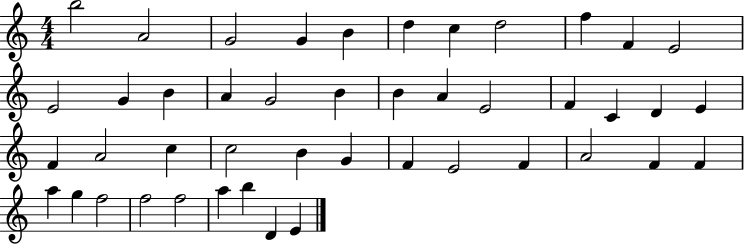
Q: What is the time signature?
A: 4/4